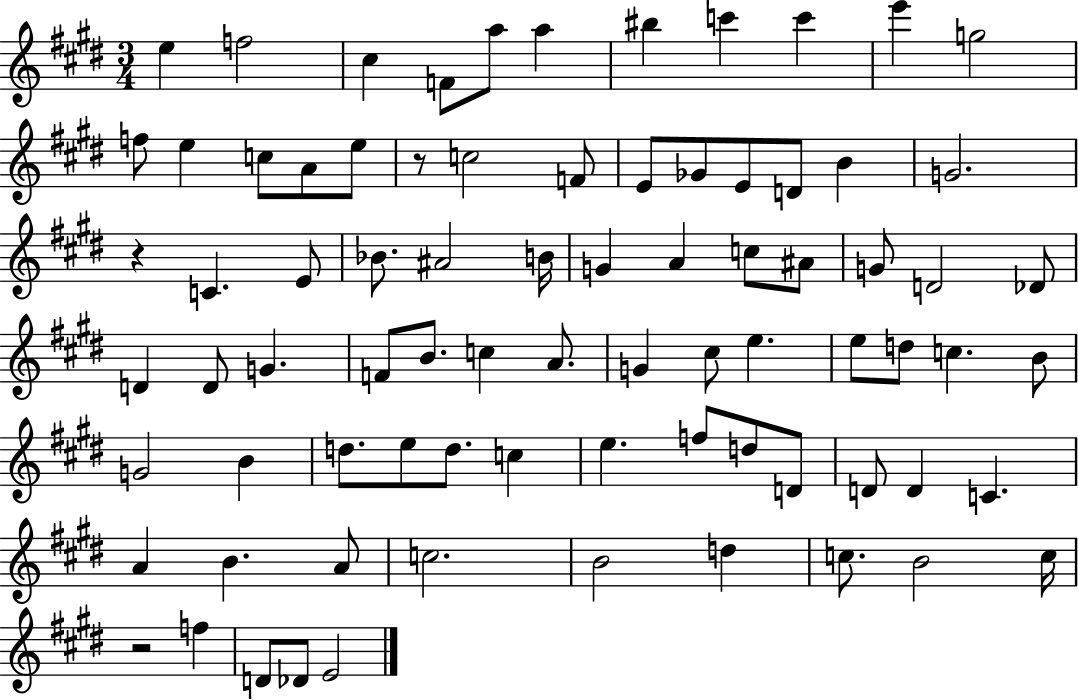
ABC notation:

X:1
T:
M:3/4
L:1/8
K:E
e2 =f4 | c2 =F a a2 | ^b2 =c'2 =c'2 | e'2 =g4 |
=f e2 =c A e | z =c4 =F | E _G E =D B2 | =G6 |
z2 =C3 E | _B3/2 ^A4 =B/2 | =G2 A2 =c ^A | =G =D4 _D |
=D2 =D =G3 | =F B3/2 =c2 A3/2 | =G2 c e3 | e =d =c3 B |
=G4 B2 | =d3/2 e =d3/2 =c2 | e3 =f =d =D | =D =D2 =C3 |
A2 B3 A | =c6 | B4 =d2 | =c3/2 B4 =c/2 |
z4 =f2 | =D _D E4 |]